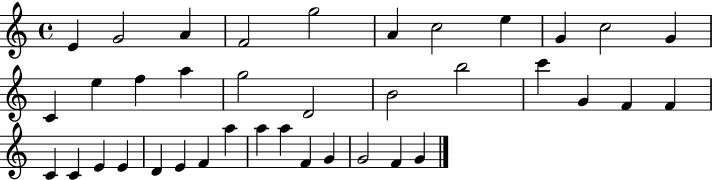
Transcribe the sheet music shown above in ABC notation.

X:1
T:
M:C
L:1/8
K:C
E2 G4 A2 | F4 g4 | A2 c4 e2 | G2 c4 G2 |
C2 e2 f2 a2 | g4 D4 | B4 b4 | c'2 G2 F2 F2 |
C2 C2 E2 E2 | D2 E2 F2 a2 | a2 a2 F2 G2 | G4 F2 G2 |]